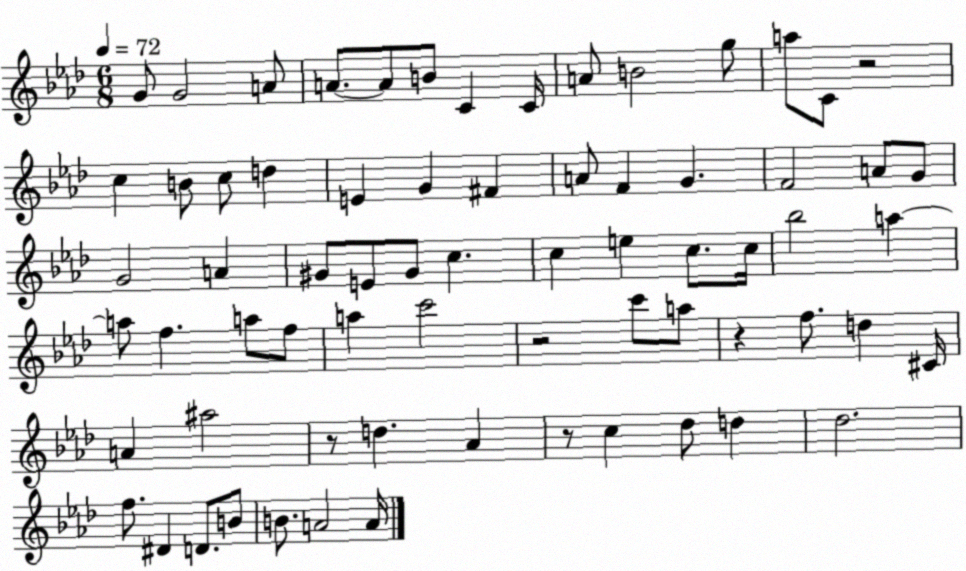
X:1
T:
M:6/8
L:1/8
Q:1/4=72
K:Ab
G G4 =A | =A3/2- =A =B C2 C/2 | =A =B4 g | =a C z4 |
c2 =B c =d2 | =E2 G2 ^F2 | =A F2 G3 | F4 =A G |
G4 =A2 | ^G =E ^G c3 | c2 =e2 c3/2 c/2 | b4 =a2- |
=a f3 =a f | =a2 c'4 | z4 c' =a | z2 f3/2 =d2 ^C/2 |
=A2 ^a4 | z =d3 A2 | z c2 d =d2 | d6 |
f3/2 ^D2 =D3/2 =B | =B3/2 =A4 =A/2 |]